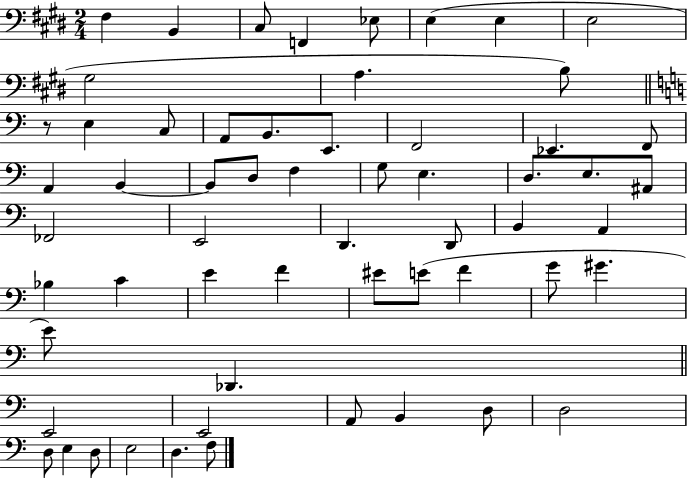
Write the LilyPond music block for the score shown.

{
  \clef bass
  \numericTimeSignature
  \time 2/4
  \key e \major
  fis4 b,4 | cis8 f,4 ees8 | e4( e4 | e2 | \break gis2 | a4. b8) | \bar "||" \break \key c \major r8 e4 c8 | a,8 b,8. e,8. | f,2 | ees,4. f,8 | \break a,4 b,4~ | b,8 d8 f4 | g8 e4. | d8. e8. ais,8 | \break fes,2 | e,2 | d,4. d,8 | b,4 a,4 | \break bes4 c'4 | e'4 f'4 | eis'8 e'8( f'4 | g'8 gis'4. | \break e'8) des,4. | \bar "||" \break \key a \minor e,2 | e,2 | a,8 b,4 d8 | d2 | \break d8 e4 d8 | e2 | d4. f8 | \bar "|."
}